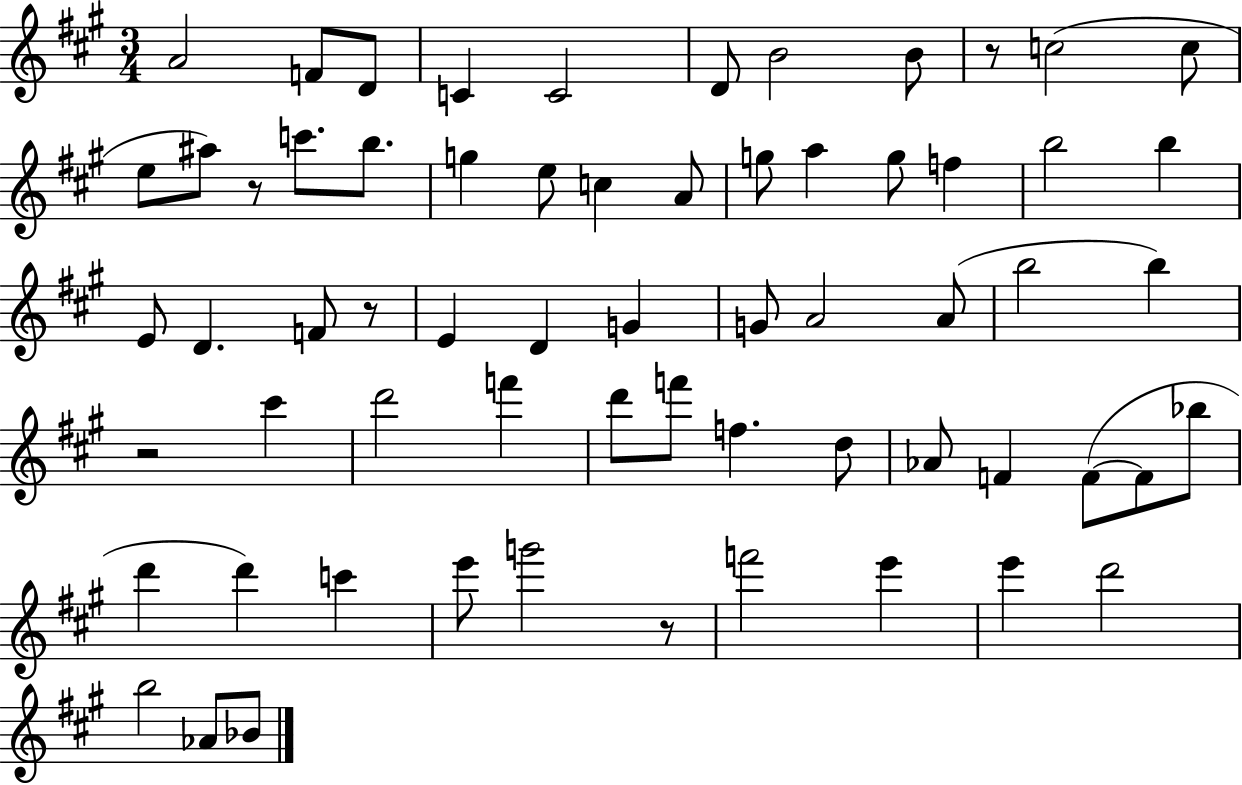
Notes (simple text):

A4/h F4/e D4/e C4/q C4/h D4/e B4/h B4/e R/e C5/h C5/e E5/e A#5/e R/e C6/e. B5/e. G5/q E5/e C5/q A4/e G5/e A5/q G5/e F5/q B5/h B5/q E4/e D4/q. F4/e R/e E4/q D4/q G4/q G4/e A4/h A4/e B5/h B5/q R/h C#6/q D6/h F6/q D6/e F6/e F5/q. D5/e Ab4/e F4/q F4/e F4/e Bb5/e D6/q D6/q C6/q E6/e G6/h R/e F6/h E6/q E6/q D6/h B5/h Ab4/e Bb4/e